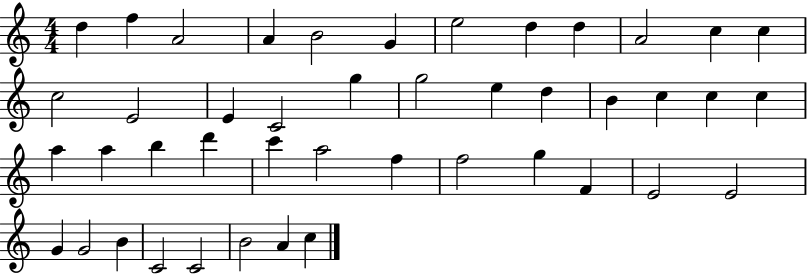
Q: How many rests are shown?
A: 0